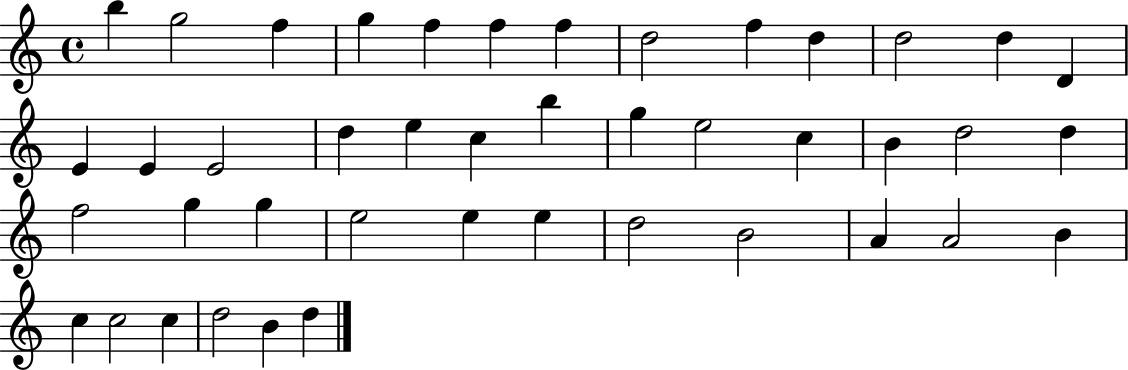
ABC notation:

X:1
T:
M:C
L:1/8
K:C
b2 g4 f2 | g2 f2 f2 f2 | d4 f2 d2 | d4 d2 D2 |
E2 E2 E4 | d2 e2 c2 b2 | g2 e4 c2 | B2 d4 d2 |
f4 g2 g2 | e4 e2 e2 | d4 B4 | A2 A4 B2 |
c2 c4 c2 | d4 B2 d2 |]